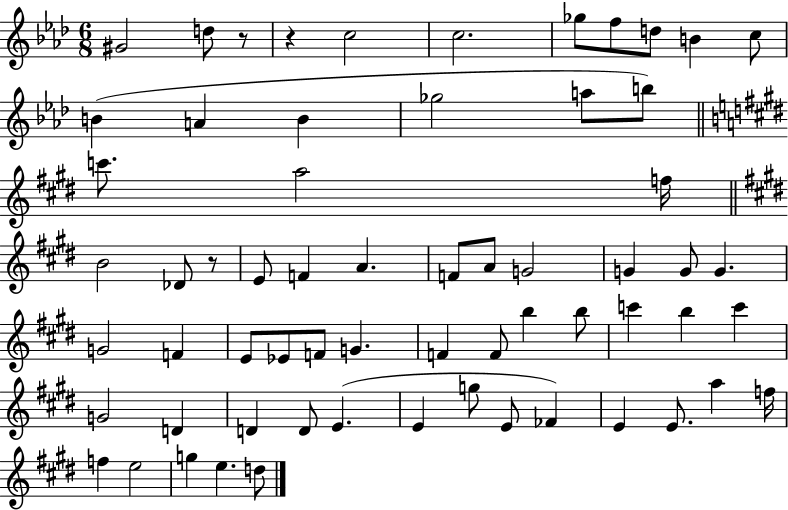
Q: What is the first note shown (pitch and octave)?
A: G#4